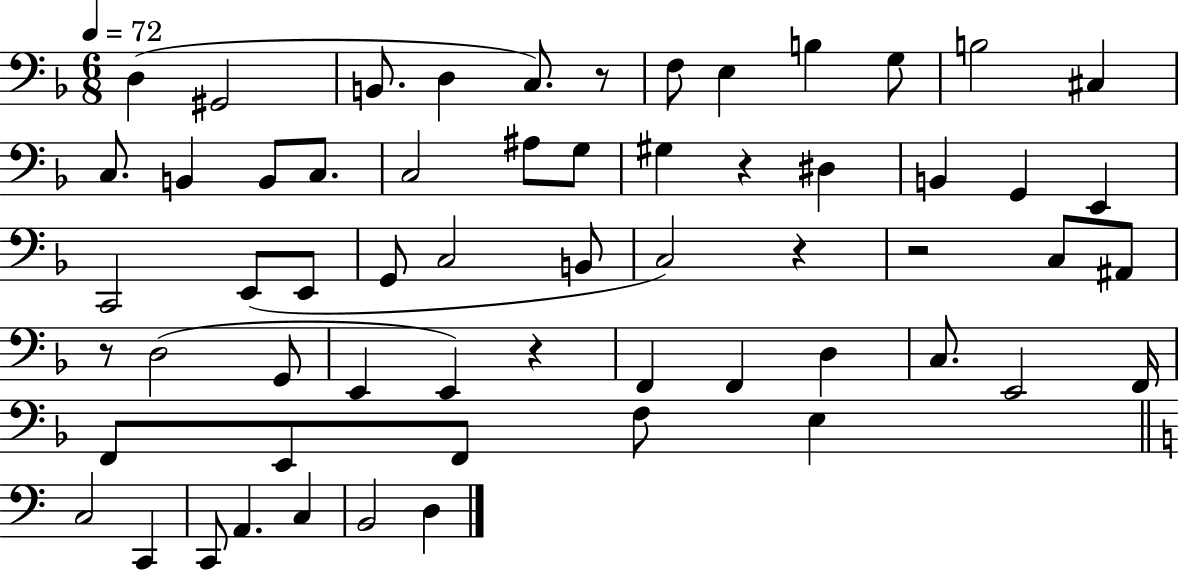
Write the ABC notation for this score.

X:1
T:
M:6/8
L:1/8
Q:1/4=72
K:F clef=bass
(D,2 ^G,,4 | =B,,3/2 D,2 C,3/2) z | F, E,2 =B,2 G, | =B,4 ^C,2 |
C,3/2 =B,,2 =B,, C,3/2 | C,4 ^A, G, | ^G,2 z2 ^D,2 | =B,,2 G,,2 E,,2 |
C,,4 (E,, E,, | G,, C,4 =B,, | C,4) z2 | z4 C, ^A,, |
z (D,4 G,, | E,,2 E,,2) z2 | F,,2 F,,2 D,2 | C,3/2 E,,4 F,,/2 |
F,, E,, F,, F, E,2 ||
K:Am clef=bass
C,4 C,,2 | C,, A,,3 C,2 | B,,4 D,2 |]